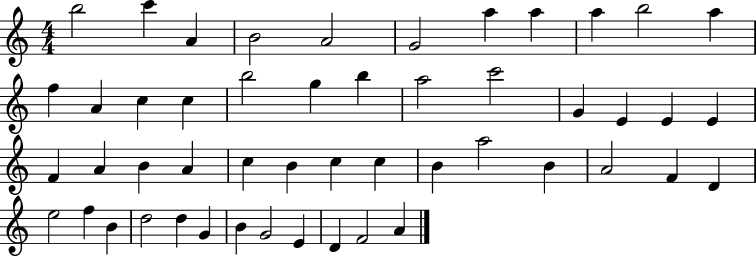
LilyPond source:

{
  \clef treble
  \numericTimeSignature
  \time 4/4
  \key c \major
  b''2 c'''4 a'4 | b'2 a'2 | g'2 a''4 a''4 | a''4 b''2 a''4 | \break f''4 a'4 c''4 c''4 | b''2 g''4 b''4 | a''2 c'''2 | g'4 e'4 e'4 e'4 | \break f'4 a'4 b'4 a'4 | c''4 b'4 c''4 c''4 | b'4 a''2 b'4 | a'2 f'4 d'4 | \break e''2 f''4 b'4 | d''2 d''4 g'4 | b'4 g'2 e'4 | d'4 f'2 a'4 | \break \bar "|."
}